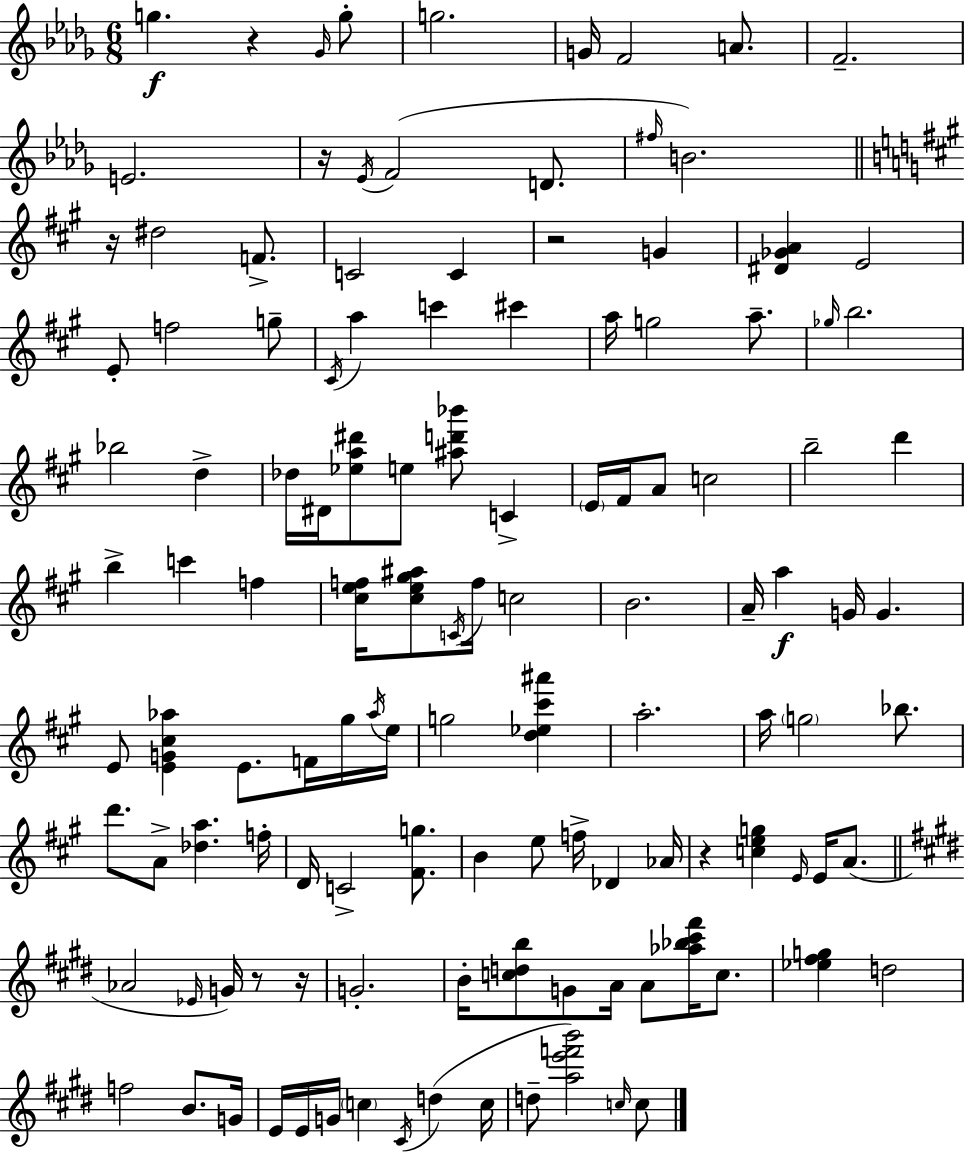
G5/q. R/q {Gb4/s} G5/e G5/h. G4/s F4/h A4/e. F4/h. E4/h. R/s {Eb4/s} F4/h D4/e. {F#5/s} B4/h. R/s D#5/h F4/e. C4/h C4/q R/h G4/q [D#4,Gb4,A4]/q E4/h E4/e F5/h G5/e {C#4/s} A5/q C6/q C#6/q A5/s G5/h A5/e. {Gb5/s} B5/h. Bb5/h D5/q Db5/s D#4/s [Eb5,A5,D#6]/e E5/e [A#5,D6,Bb6]/e C4/q E4/s F#4/s A4/e C5/h B5/h D6/q B5/q C6/q F5/q [C#5,E5,F5]/s [C#5,E5,G#5,A#5]/e {C4/s} F5/s C5/h B4/h. A4/s A5/q G4/s G4/q. E4/e [E4,G4,C#5,Ab5]/q E4/e. F4/s G#5/s {Ab5/s} E5/s G5/h [D5,Eb5,C#6,A#6]/q A5/h. A5/s G5/h Bb5/e. D6/e. A4/e [Db5,A5]/q. F5/s D4/s C4/h [F#4,G5]/e. B4/q E5/e F5/s Db4/q Ab4/s R/q [C5,E5,G5]/q {E4/s} E4/s A4/e. Ab4/h {Eb4/s} G4/s R/e R/s G4/h. B4/s [C5,D5,B5]/e G4/e A4/s A4/e [Ab5,Bb5,C#6,F#6]/s C5/e. [Eb5,F#5,G5]/q D5/h F5/h B4/e. G4/s E4/s E4/s G4/s C5/q {C#4/s} D5/q C5/s D5/e [A5,E6,F6,B6]/h {C5/s} C5/e